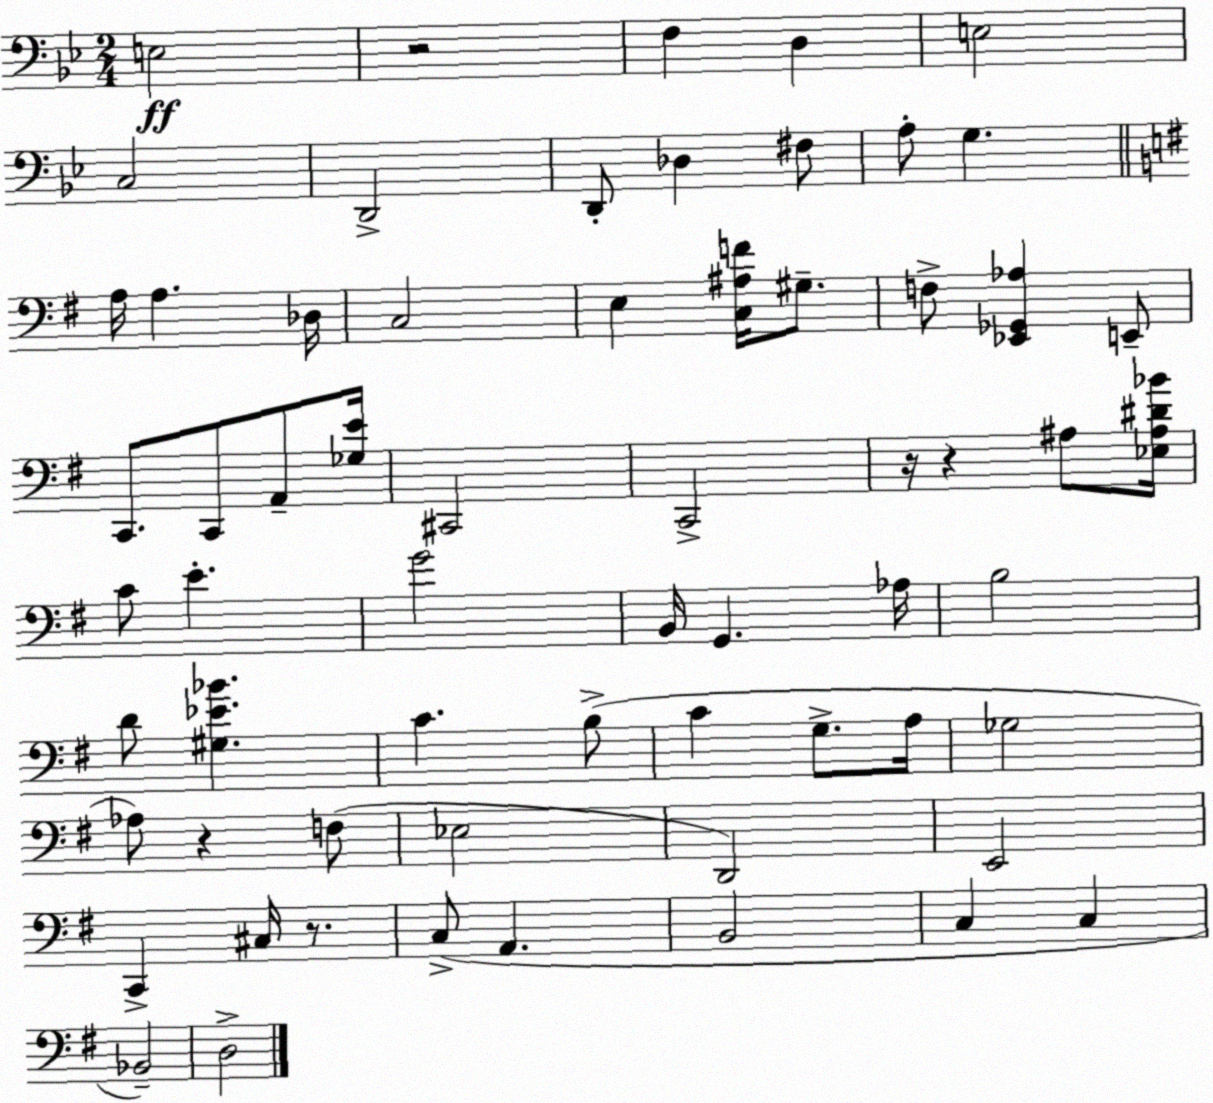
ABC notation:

X:1
T:
M:2/4
L:1/8
K:Bb clef=bass
!ff!=E,4 | z4 | F,2 D,2 | =E,4 |
C,4 | !accent!D,,4 | .D,, _D,2 ^F, | .A, G,3 ||
K:G clef=bass
A,/2 A,3 _D,/2 | C,4 | E,2 [C,^A,=F]/2 !tenuto!^G,3/2 | !accent!=F, [_E,,_G,,_A,]2 !tenuto!=E,, |
C,,3/2 C,, !tenuto!A,, [_G,E]/2 | ^C,,4 | !accent!C,,4 | z/2 z2 ^A, [_E,^A,^D_B]/2 |
C .E3 | G4 | B,,/2 G,,3 _A,/2 | B,4 |
D [^G,_E_B]3 | C3 (!accent!B, | C2 !accent!G,3/2 A,/2 | _G,4 |
_A,) z2 (=F, | _E,4 | D,,4) | E,,4 |
!accent!C,,2 ^C,/2 z3/2 | (!accent!C, A,,3 | B,,4 | C,2 C,2 |
!tenuto!_B,,4) | !accent!D,4 |]